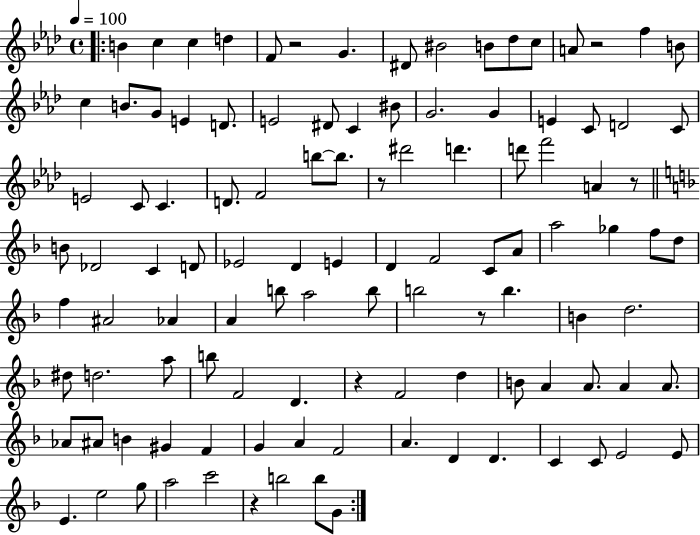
X:1
T:
M:C
L:1/8
Q:1/4=100
K:Ab
|: =B2 c2 c2 =d2 | F z4 G3 | ^D ^B4 =B _d c | =A z4 f2 =B |
c2 =B3/2 G =E2 =D3/2 | =E4 ^D C2 ^B | G6 G2 | =E2 C =D4 C |
=E4 C C3 | =D3/2 F4 =b- =b3/2 | z ^d'4 =d'3 | =d' f'4 =A2 z ||
K:Dm
=B _D4 C2 =D | _E4 D2 =E2 | D2 F4 C A | a4 _g2 f d |
f2 ^A4 _A2 | A2 =b a4 =b | =b4 z =b3 | =B2 d6 |
^d =d6 a | =b F4 D3 | z2 F4 d2 | =B A2 A3/2 A2 A3/2 |
_A ^A =B2 ^G2 F2 | G2 A2 F4 | A3 D2 D3 | C2 C E4 E |
E3 e4 g | a4 c'4 | z2 =b4 =b G :|